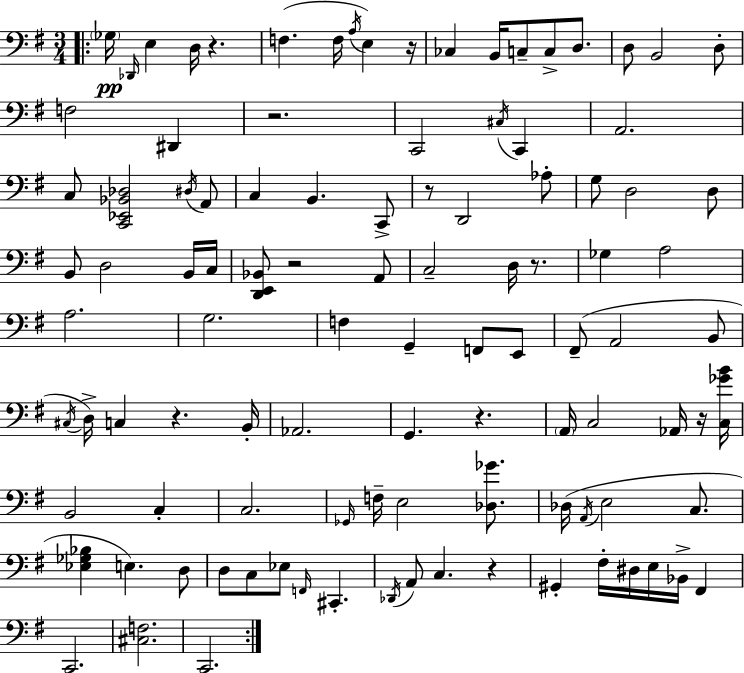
{
  \clef bass
  \numericTimeSignature
  \time 3/4
  \key g \major
  \repeat volta 2 { \bar ".|:" \parenthesize ges16\pp \grace { des,16 } e4 d16 r4. | f4.( f16 \acciaccatura { a16 } e4) r16 | ces4 b,16 c8-- c8-> d8. | d8 b,2 d8-. | \break f2 dis,4 | r2. | c,2 \acciaccatura { cis16 } c,4 | a,2. | \break c8 <c, ees, bes, des>2 \acciaccatura { dis16 } a,8 | c4 b,4. c,8-> | r8 d,2 aes8-. | g8 d2 d8 | \break b,8 d2 b,16 c16 | <d, e, bes,>8 r2 a,8 | c2-- d16 r8. | ges4 a2 | \break a2. | g2. | f4 g,4-- f,8 e,8 | fis,8--( a,2 b,8 | \break \acciaccatura { cis16 } d16->) c4 r4. b,16-. | aes,2. | g,4. r4. | \parenthesize a,16 c2 aes,16 r16 <c ges' b'>16 | \break b,2 c4-. | c2. | \grace { ges,16 } f16-- e2 <des ges'>8. | des16( \acciaccatura { a,16 } e2 c8. | \break <ees ges bes>4 e4.) d8 | d8 c8 ees8 \grace { f,16 } cis,4.-. | \acciaccatura { des,16 } a,8 c4. r4 | gis,4-. fis16-. dis16 e16 bes,16-> fis,4 | \break c,2. | <cis f>2. | c,2. | }
}